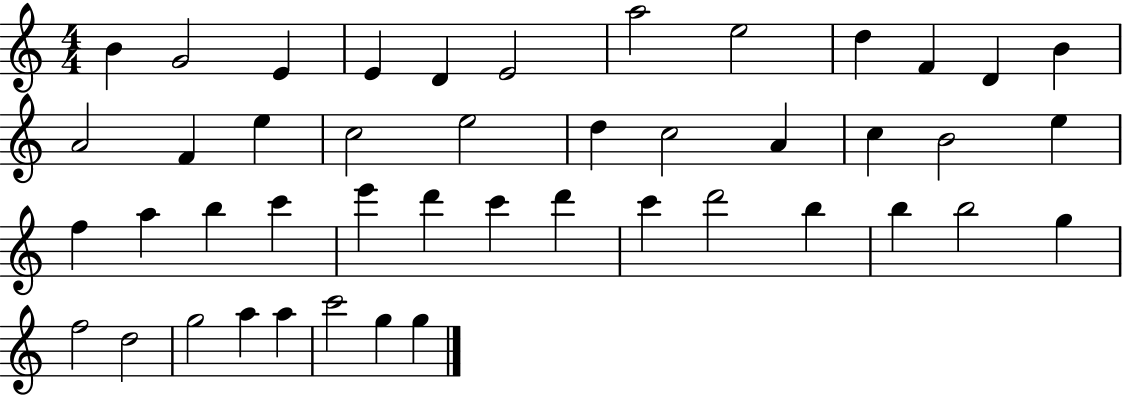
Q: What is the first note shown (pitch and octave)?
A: B4